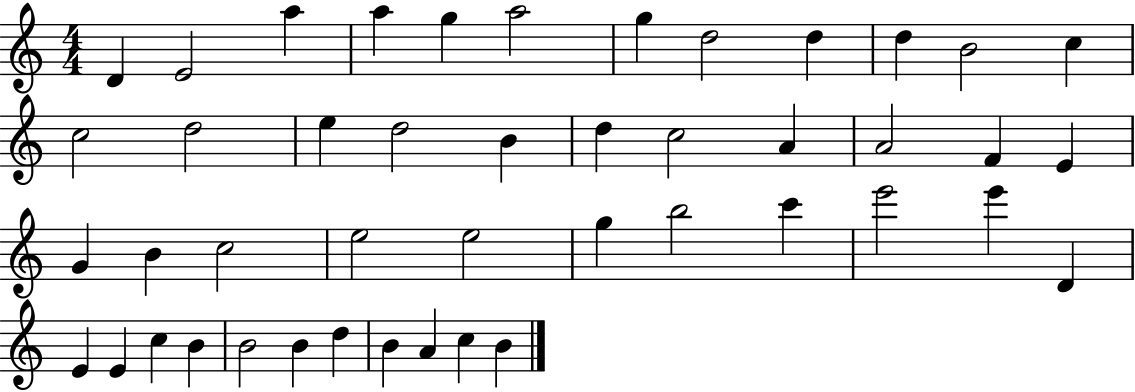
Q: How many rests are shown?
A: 0